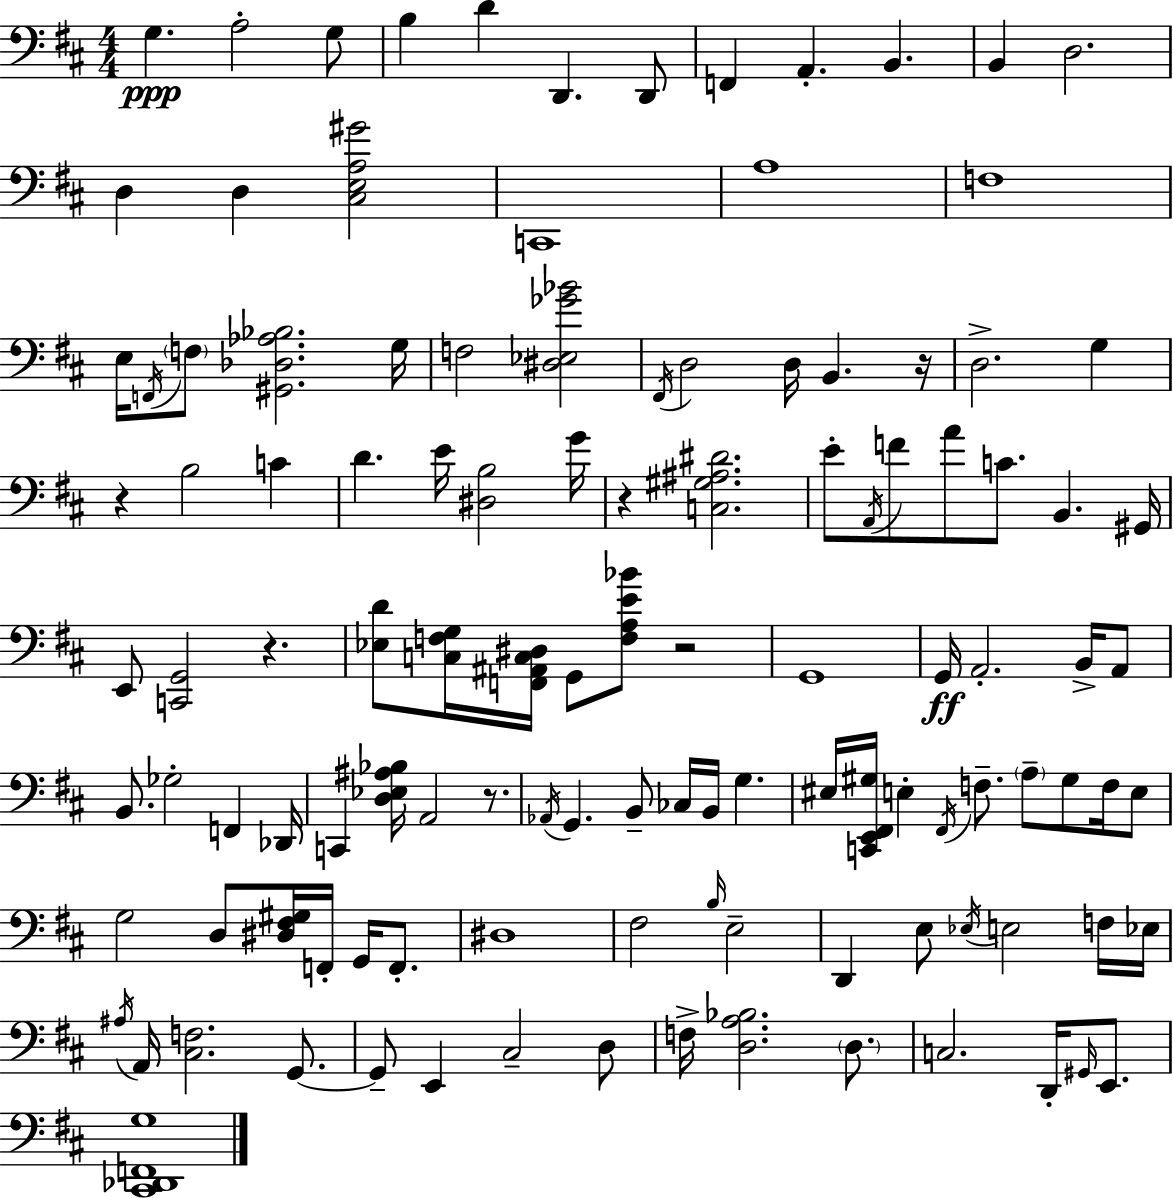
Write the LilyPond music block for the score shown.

{
  \clef bass
  \numericTimeSignature
  \time 4/4
  \key d \major
  g4.\ppp a2-. g8 | b4 d'4 d,4. d,8 | f,4 a,4.-. b,4. | b,4 d2. | \break d4 d4 <cis e a gis'>2 | c,1 | a1 | f1 | \break e16 \acciaccatura { f,16 } \parenthesize f8 <gis, des aes bes>2. g16 | f2 <dis ees ges' bes'>2 | \acciaccatura { fis,16 } d2 d16 b,4. r16 | d2.-> g4 | \break r4 b2 c'4 | d'4. e'16 <dis b>2 g'16 | r4 <c gis ais dis'>2. | e'8-. \acciaccatura { a,16 } f'8 a'8 c'8. b,4. gis,16 | \break e,8 <c, g,>2 r4. | <ees d'>8 <c f g>16 <f, ais, c dis>16 g,8 <f a e' bes'>8 r2 | g,1 | g,16\ff a,2.-. b,16-> a,8 | \break b,8. ges2-. f,4 des,16 | c,4 <d ees ais bes>16 a,2 r8. | \acciaccatura { aes,16 } g,4. b,8-- ces16 b,16 g4. | eis16 <c, e, fis, gis>16 e4-. \acciaccatura { fis,16 } f8.-- \parenthesize a8-- gis8 f16 e8 | \break g2 d8 <dis fis gis>16 f,16-. g,16 f,8.-. | dis1 | fis2 \grace { b16 } e2-- | d,4 e8 \acciaccatura { ees16 } e2 f16 ees16 | \break \acciaccatura { ais16 } a,16 <cis f>2. g,8.~ | g,8-- e,4 cis2-- d8 | f16-> <d a bes>2. \parenthesize d8. | c2. d,16-. \grace { gis,16 } e,8. | \break <cis, des, f, g>1 | \bar "|."
}